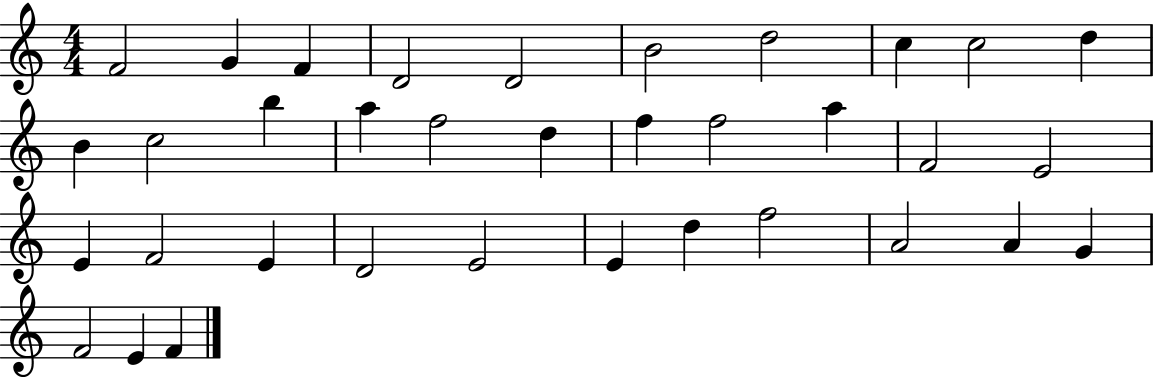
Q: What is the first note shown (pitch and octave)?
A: F4